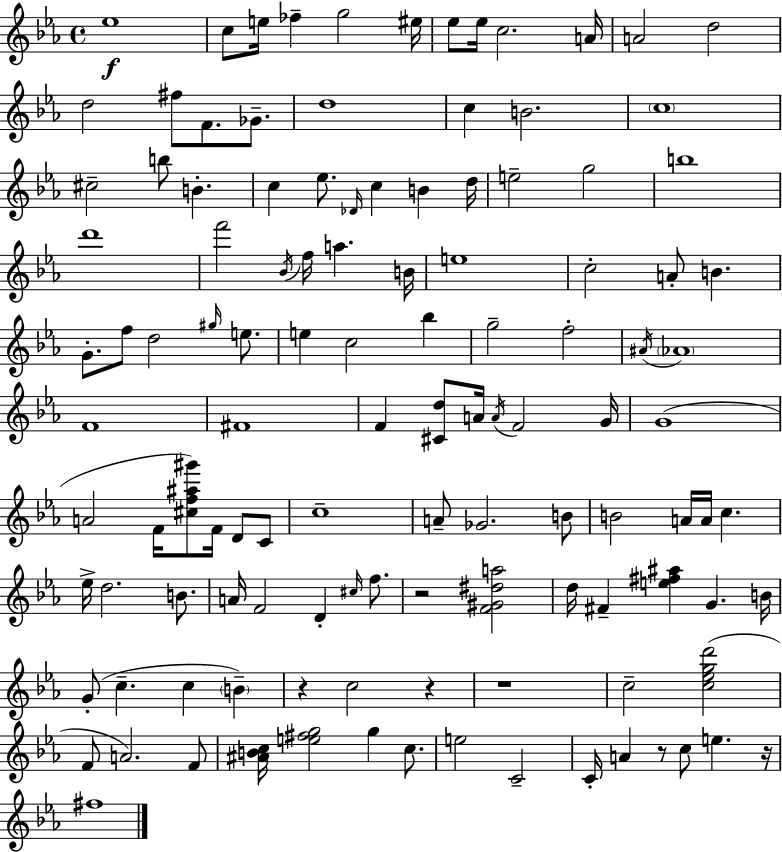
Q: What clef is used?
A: treble